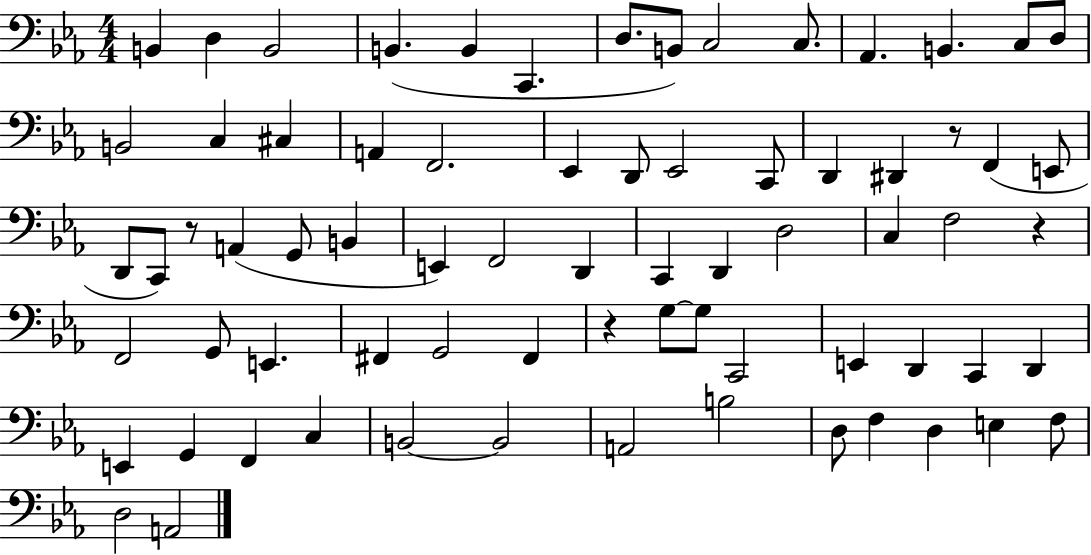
B2/q D3/q B2/h B2/q. B2/q C2/q. D3/e. B2/e C3/h C3/e. Ab2/q. B2/q. C3/e D3/e B2/h C3/q C#3/q A2/q F2/h. Eb2/q D2/e Eb2/h C2/e D2/q D#2/q R/e F2/q E2/e D2/e C2/e R/e A2/q G2/e B2/q E2/q F2/h D2/q C2/q D2/q D3/h C3/q F3/h R/q F2/h G2/e E2/q. F#2/q G2/h F#2/q R/q G3/e G3/e C2/h E2/q D2/q C2/q D2/q E2/q G2/q F2/q C3/q B2/h B2/h A2/h B3/h D3/e F3/q D3/q E3/q F3/e D3/h A2/h